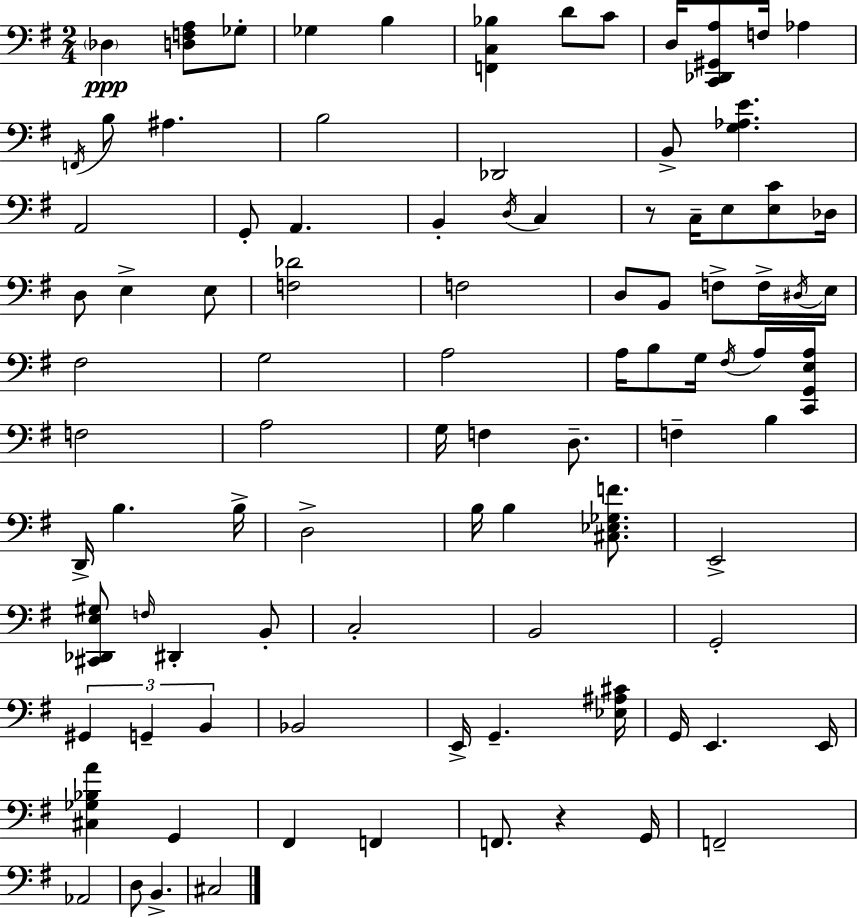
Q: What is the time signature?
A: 2/4